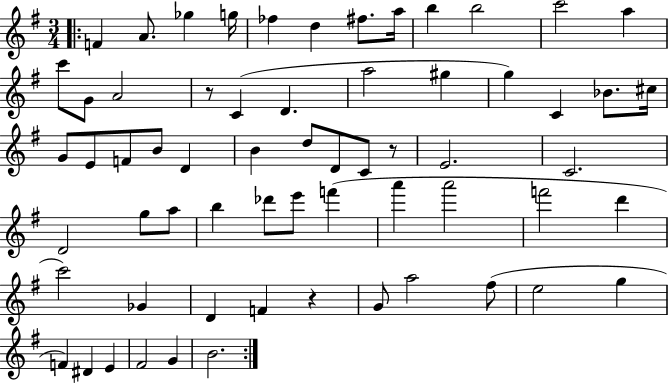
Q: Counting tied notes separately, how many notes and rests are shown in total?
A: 63